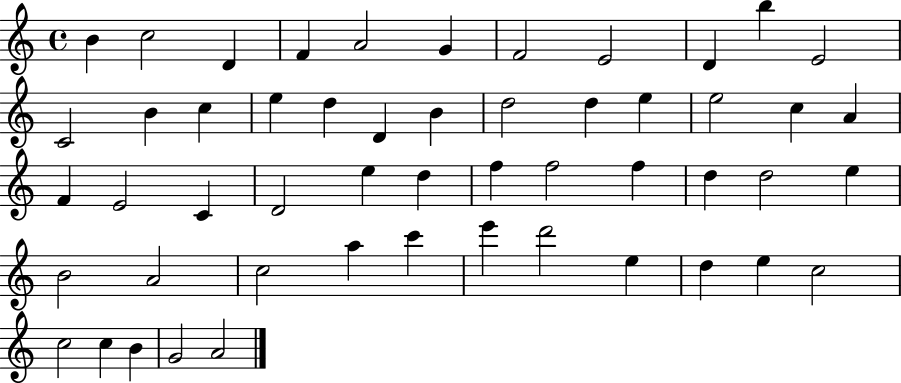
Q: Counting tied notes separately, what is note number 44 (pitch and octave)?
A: E5